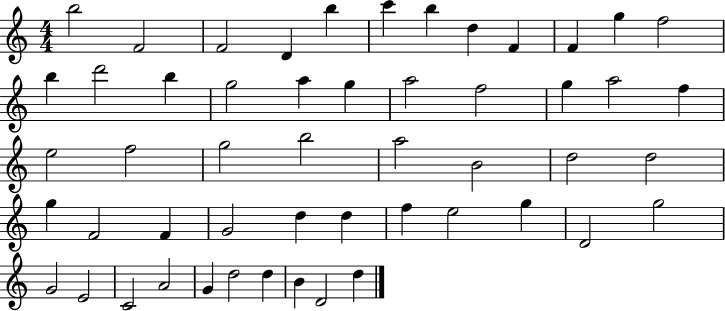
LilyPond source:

{
  \clef treble
  \numericTimeSignature
  \time 4/4
  \key c \major
  b''2 f'2 | f'2 d'4 b''4 | c'''4 b''4 d''4 f'4 | f'4 g''4 f''2 | \break b''4 d'''2 b''4 | g''2 a''4 g''4 | a''2 f''2 | g''4 a''2 f''4 | \break e''2 f''2 | g''2 b''2 | a''2 b'2 | d''2 d''2 | \break g''4 f'2 f'4 | g'2 d''4 d''4 | f''4 e''2 g''4 | d'2 g''2 | \break g'2 e'2 | c'2 a'2 | g'4 d''2 d''4 | b'4 d'2 d''4 | \break \bar "|."
}